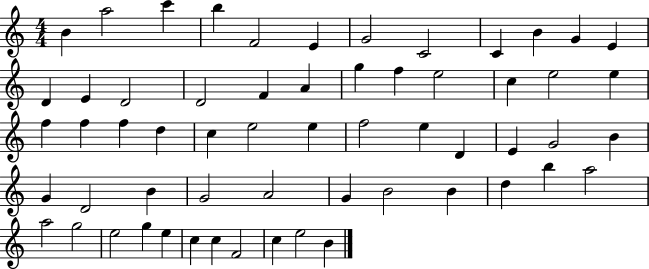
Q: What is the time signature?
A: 4/4